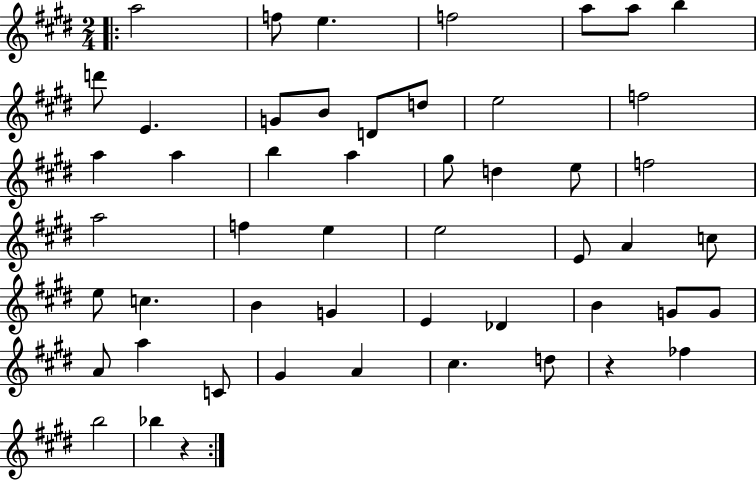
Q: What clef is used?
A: treble